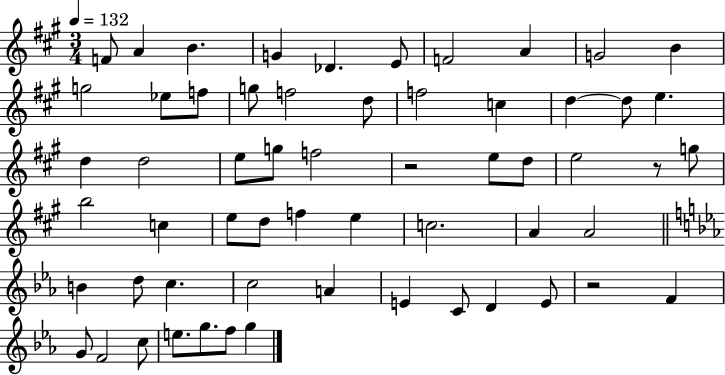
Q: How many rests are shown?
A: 3